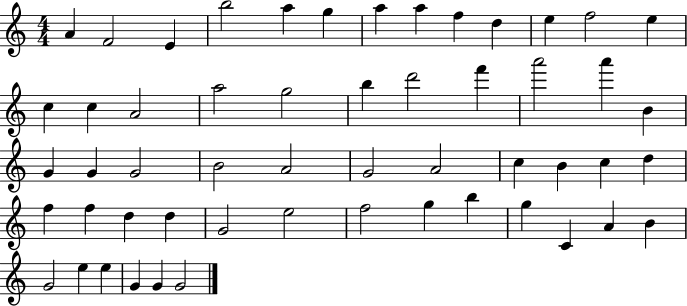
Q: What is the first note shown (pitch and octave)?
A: A4